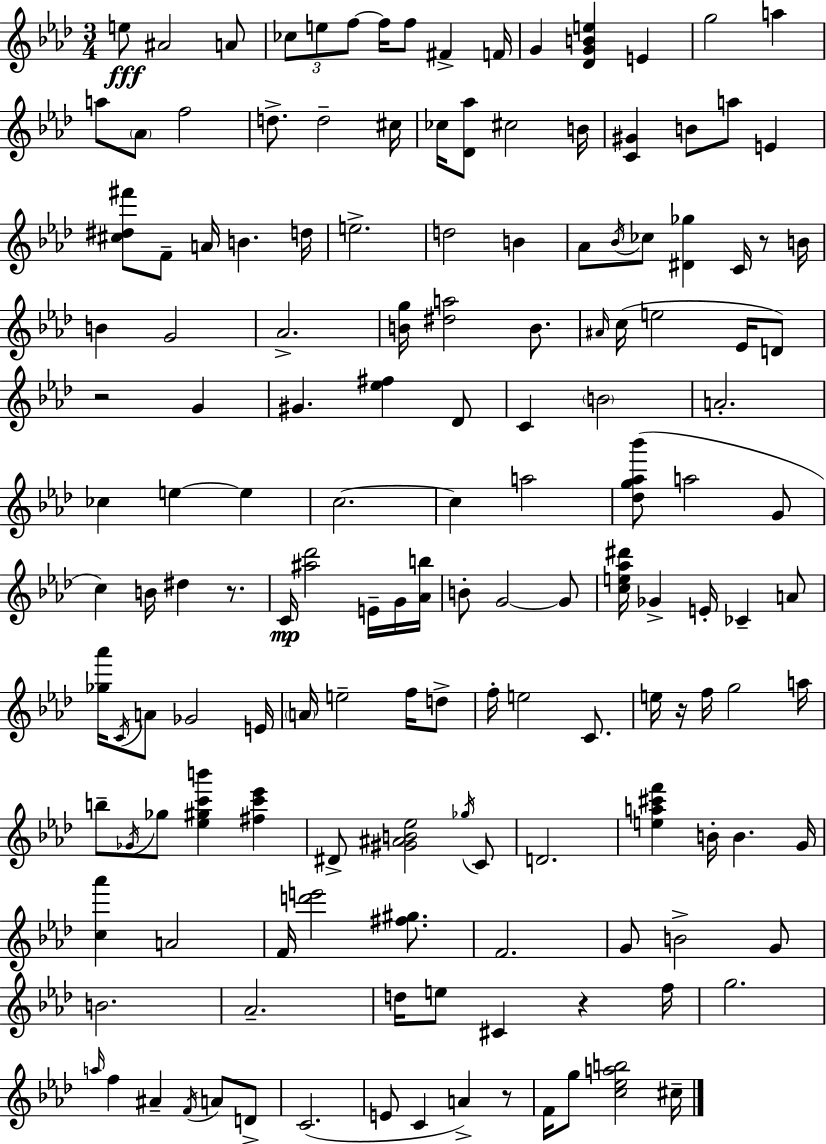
X:1
T:
M:3/4
L:1/8
K:Fm
!fff!=e ^A4 =A | (3_c =e f- f/2 f !accent!^F2 =F/2 | G2 [DG=B=e]2 =E2 | g4 =a2 |
=a _A f4 | !accent!=d3/2 !tenuto!=d4 ^c/2 | _c/2 [Da] ^c4 =B/2 | [C^G]2 =B =a =E2 |
[^c^d^f'] !tenuto!=F =A/2 =B3 =d/2 | !accent!=e6 | =d4 =B2 | A {/B/2} _c [^D_g]2 =C/2 z =B/2 |
=B2 G4 | !accent!A6 | [=Bg]/2 [^d=a]4 =B3/2 | {^A/2} (c/2 =e4 _E/2 =D) |
z4 G2 | ^G3 [e^f]2 D | C2 =B4 | .=A6 |
_c2 =e2- =e2 | c6- | c2 =a4 | ([dgab'] =a4 G |
c2) =B/2 ^d2 z3/2 | !mp!C/2 [^ad']4 !tenuto!=E/2 G/2 [_A=b]/2 | .=B G4- G | [c=ea^d']/2 !accent!_G2 .=E/2 !tenuto!_C2 =A |
[_ga']/2 {/C/2} =A _G4 =E/2 | =A/2 !tenuto!=e4 f/2 !accent!=d | .f/2 =e4 C3/2 | =e/2 z/2 f/2 g4 =a/2 |
!tenuto!=b {/_G/2} _g [e^gc'=b']2 [^fc'e']2 | !accent!^D [^G^A=Be]4 {/_g/2} C | =D6 | [=e=a^c'f']2 .=B/2 =B3 G/2 |
[ca']2 =A4 | F/2 [=d'=e']4 [^f^g]3/2 | F6 | G !accent!=B4 G |
=B6 | !tenuto!A6 | =d/2 =e ^C2 z2 f/2 | g6 |
{=a/2} f2 !tenuto!^A2 {/F/2} =A !accent!=D | (C6 | =E C2 !accent!=A2) z | F/2 g [ce=a=b]4 !tenuto!^c/2 |]